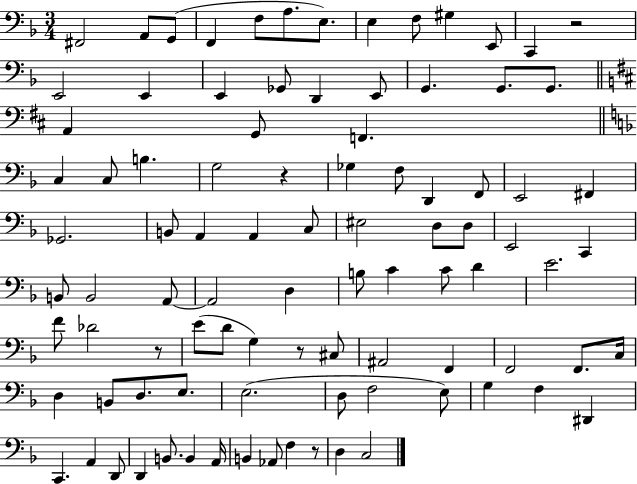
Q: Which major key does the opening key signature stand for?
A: F major